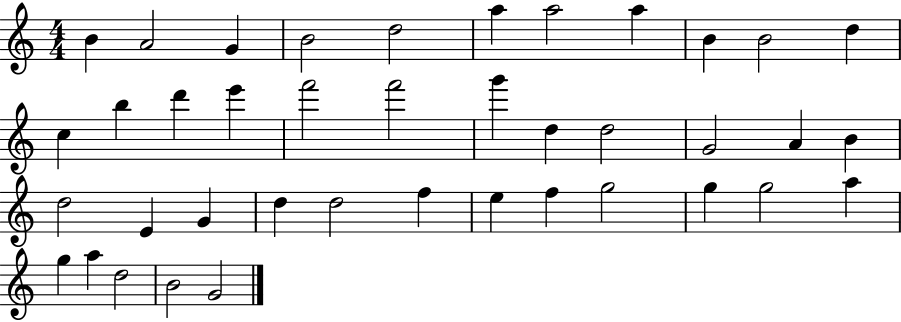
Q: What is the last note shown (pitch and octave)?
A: G4